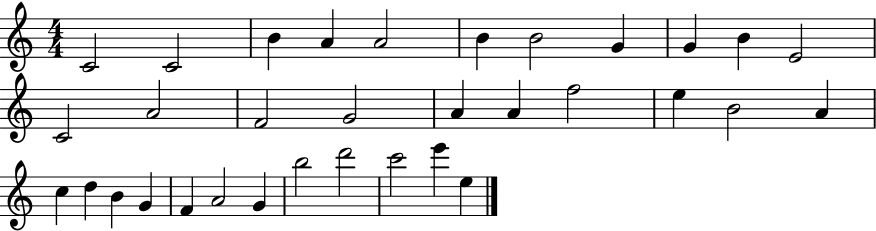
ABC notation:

X:1
T:
M:4/4
L:1/8
K:C
C4 C4 | B2 A2 A4 | B2 B4 G2 | G2 B2 E4 |
C4 A4 | F4 G4 | A2 A2 f4 | e2 B4 A2 |
c2 d2 B2 G2 | F2 A4 G2 | b4 d'4 | c'4 e'2 e2 |]